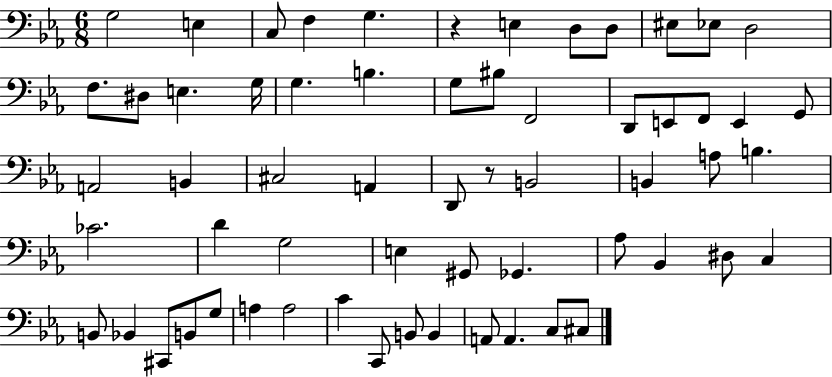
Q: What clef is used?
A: bass